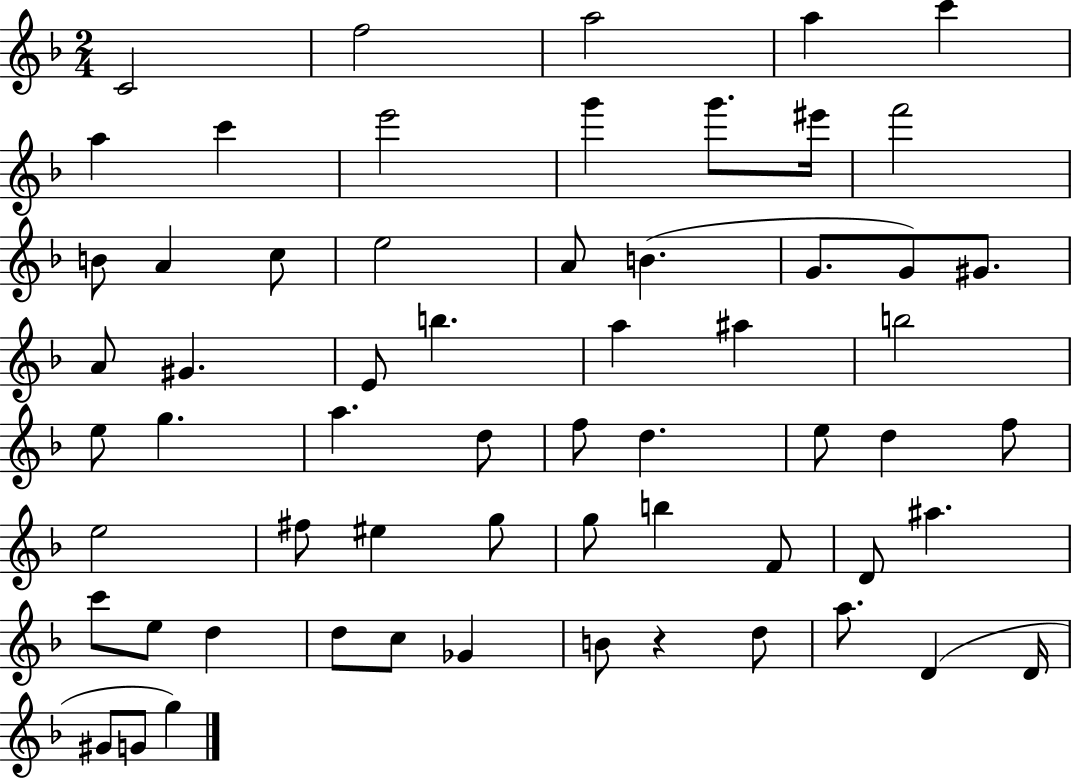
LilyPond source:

{
  \clef treble
  \numericTimeSignature
  \time 2/4
  \key f \major
  c'2 | f''2 | a''2 | a''4 c'''4 | \break a''4 c'''4 | e'''2 | g'''4 g'''8. eis'''16 | f'''2 | \break b'8 a'4 c''8 | e''2 | a'8 b'4.( | g'8. g'8) gis'8. | \break a'8 gis'4. | e'8 b''4. | a''4 ais''4 | b''2 | \break e''8 g''4. | a''4. d''8 | f''8 d''4. | e''8 d''4 f''8 | \break e''2 | fis''8 eis''4 g''8 | g''8 b''4 f'8 | d'8 ais''4. | \break c'''8 e''8 d''4 | d''8 c''8 ges'4 | b'8 r4 d''8 | a''8. d'4( d'16 | \break gis'8 g'8 g''4) | \bar "|."
}